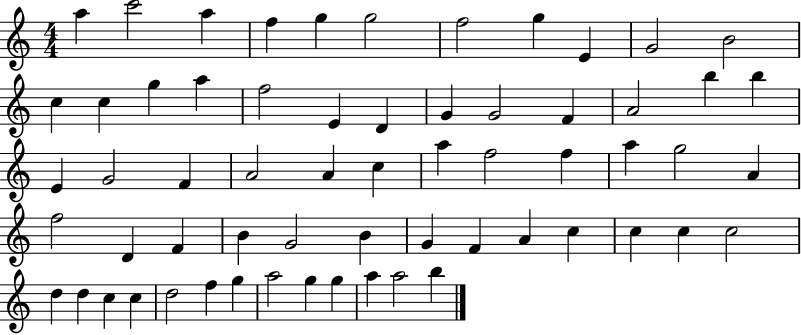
X:1
T:
M:4/4
L:1/8
K:C
a2 c'4 a2 | f2 g2 g4 | f4 g2 E2 | G4 B4 |
c2 c2 g2 a2 | f4 E2 D2 | G2 G4 F2 | A4 b2 b2 |
E2 G4 F2 | A4 A2 c2 | a2 f4 f2 | a2 g4 A2 |
f4 D2 F2 | B2 G4 B2 | G2 F2 A2 c2 | c2 c2 c4 |
d2 d2 c2 c2 | d4 f2 g2 | a4 g2 g2 | a2 a4 b2 |]